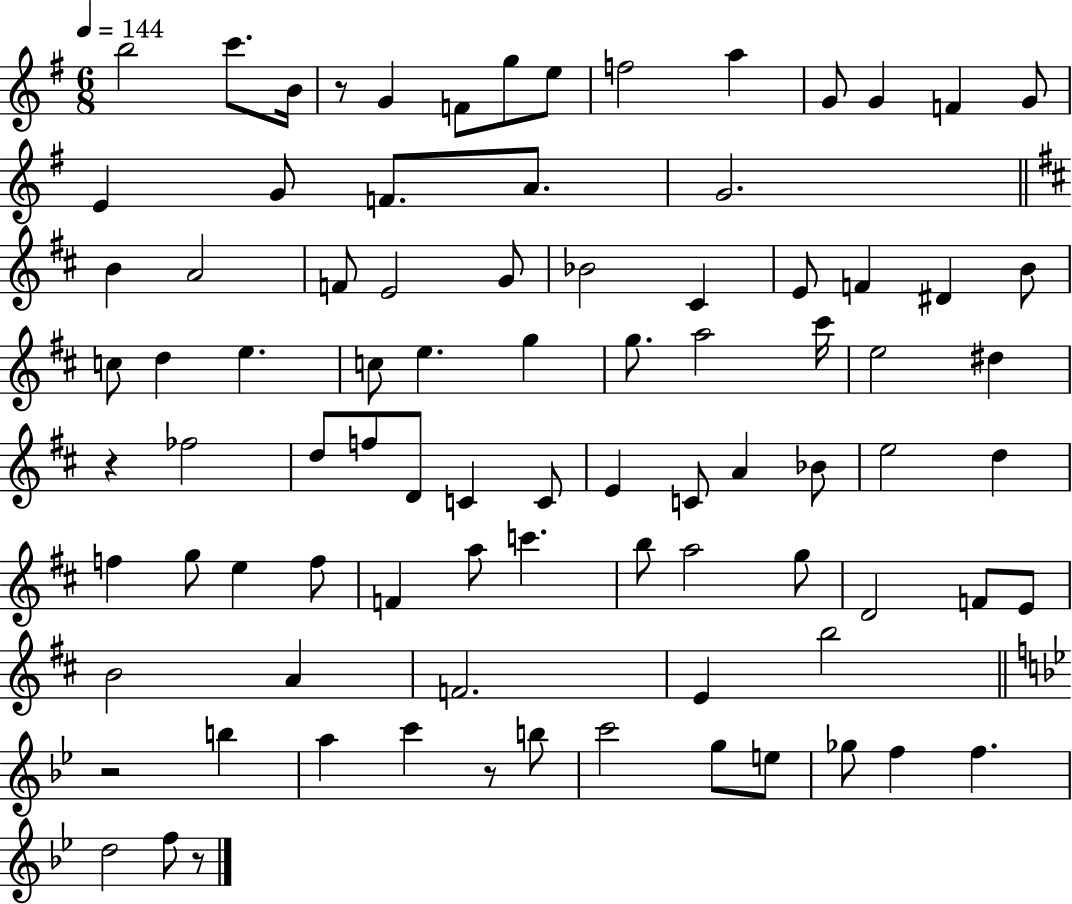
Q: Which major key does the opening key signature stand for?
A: G major